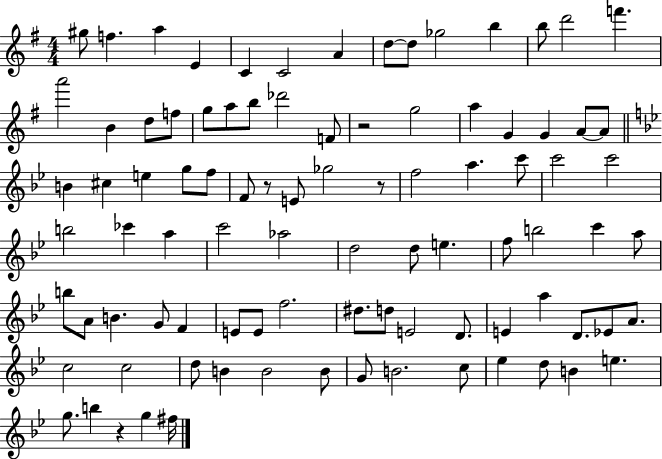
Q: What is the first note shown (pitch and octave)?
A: G#5